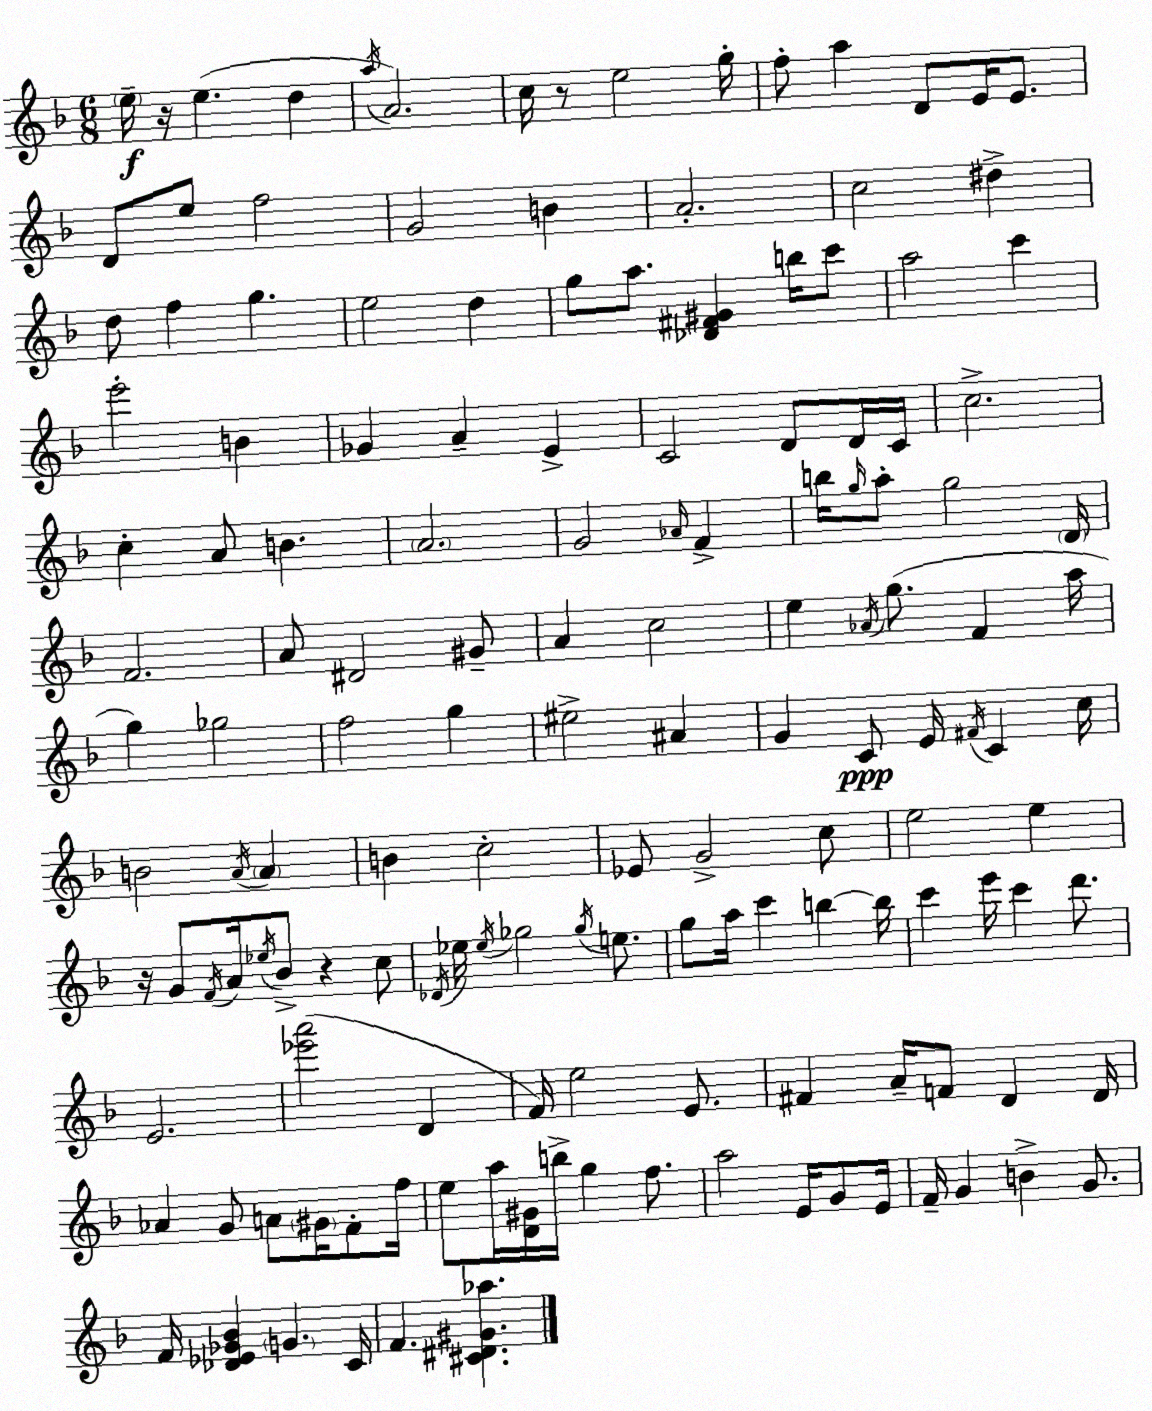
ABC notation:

X:1
T:
M:6/8
L:1/8
K:Dm
!f!!tenuto!e/2 z/2 (e3 d2 | {/a/2} A6) | c/2 z e4 .g/2 | .f a2 D E/2 E3/2 |
D e f4 | G4 =B2 | .A6 | c4 !accent!^d2 |
d f2 g3 | e4 d2 | g a3/2 [_D^F^G]2 =b/2 c' | a4 c'2 |
.e'4 =B2 | _G2 !tenuto!A2 !accent!E2 | C4 D D/2 C/2 | !accent!c6 |
.c2 A =B3 | A6 | G4 {_A/2} !accent!F2 | =b/2 {g/2} .a g4 D/2 |
F6 | A ^D4 !tenuto!^G | A2 c4 | e2 {/_A/2} (g3/2 F2 =a/2 |
g2) _g4 | f4 g2 | !accent!^e4 ^A2 | G2 !ppp!C E/2 {/^F/2} C2 c/2 |
=B4 {/A/2} A2 | =B2 .c4 | _E !accent!G4 c | e4 e2 |
z/2 G {/F/2} A/2 {/_e/2} !accent!B z2 c | {/_D/2} _e/2 {/_e/2} _g4 {/_g/2} =e3/2 | g a/2 c'2 =b2- =b/2 | c'2 e'/2 c'2 d'3/2 |
E6 | ([_e'a']4 D2 | F/2) e4 E3/2 | ^F2 !tenuto!A/2 =F D2 D/2 |
_A2 G =A ^G/2 .F f/2 | e a/2 [D^G]/2 !accent!=b/2 =g2 f3/2 | a4 E/2 G E/2 | !tenuto!F/2 G2 !accent!=B2 G3/2 |
F/2 [_D_E_GB]2 =G3 C/2 | F3 [^C^D^G_a]3 |]